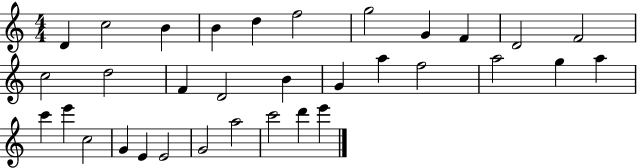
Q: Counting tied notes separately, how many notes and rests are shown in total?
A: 33